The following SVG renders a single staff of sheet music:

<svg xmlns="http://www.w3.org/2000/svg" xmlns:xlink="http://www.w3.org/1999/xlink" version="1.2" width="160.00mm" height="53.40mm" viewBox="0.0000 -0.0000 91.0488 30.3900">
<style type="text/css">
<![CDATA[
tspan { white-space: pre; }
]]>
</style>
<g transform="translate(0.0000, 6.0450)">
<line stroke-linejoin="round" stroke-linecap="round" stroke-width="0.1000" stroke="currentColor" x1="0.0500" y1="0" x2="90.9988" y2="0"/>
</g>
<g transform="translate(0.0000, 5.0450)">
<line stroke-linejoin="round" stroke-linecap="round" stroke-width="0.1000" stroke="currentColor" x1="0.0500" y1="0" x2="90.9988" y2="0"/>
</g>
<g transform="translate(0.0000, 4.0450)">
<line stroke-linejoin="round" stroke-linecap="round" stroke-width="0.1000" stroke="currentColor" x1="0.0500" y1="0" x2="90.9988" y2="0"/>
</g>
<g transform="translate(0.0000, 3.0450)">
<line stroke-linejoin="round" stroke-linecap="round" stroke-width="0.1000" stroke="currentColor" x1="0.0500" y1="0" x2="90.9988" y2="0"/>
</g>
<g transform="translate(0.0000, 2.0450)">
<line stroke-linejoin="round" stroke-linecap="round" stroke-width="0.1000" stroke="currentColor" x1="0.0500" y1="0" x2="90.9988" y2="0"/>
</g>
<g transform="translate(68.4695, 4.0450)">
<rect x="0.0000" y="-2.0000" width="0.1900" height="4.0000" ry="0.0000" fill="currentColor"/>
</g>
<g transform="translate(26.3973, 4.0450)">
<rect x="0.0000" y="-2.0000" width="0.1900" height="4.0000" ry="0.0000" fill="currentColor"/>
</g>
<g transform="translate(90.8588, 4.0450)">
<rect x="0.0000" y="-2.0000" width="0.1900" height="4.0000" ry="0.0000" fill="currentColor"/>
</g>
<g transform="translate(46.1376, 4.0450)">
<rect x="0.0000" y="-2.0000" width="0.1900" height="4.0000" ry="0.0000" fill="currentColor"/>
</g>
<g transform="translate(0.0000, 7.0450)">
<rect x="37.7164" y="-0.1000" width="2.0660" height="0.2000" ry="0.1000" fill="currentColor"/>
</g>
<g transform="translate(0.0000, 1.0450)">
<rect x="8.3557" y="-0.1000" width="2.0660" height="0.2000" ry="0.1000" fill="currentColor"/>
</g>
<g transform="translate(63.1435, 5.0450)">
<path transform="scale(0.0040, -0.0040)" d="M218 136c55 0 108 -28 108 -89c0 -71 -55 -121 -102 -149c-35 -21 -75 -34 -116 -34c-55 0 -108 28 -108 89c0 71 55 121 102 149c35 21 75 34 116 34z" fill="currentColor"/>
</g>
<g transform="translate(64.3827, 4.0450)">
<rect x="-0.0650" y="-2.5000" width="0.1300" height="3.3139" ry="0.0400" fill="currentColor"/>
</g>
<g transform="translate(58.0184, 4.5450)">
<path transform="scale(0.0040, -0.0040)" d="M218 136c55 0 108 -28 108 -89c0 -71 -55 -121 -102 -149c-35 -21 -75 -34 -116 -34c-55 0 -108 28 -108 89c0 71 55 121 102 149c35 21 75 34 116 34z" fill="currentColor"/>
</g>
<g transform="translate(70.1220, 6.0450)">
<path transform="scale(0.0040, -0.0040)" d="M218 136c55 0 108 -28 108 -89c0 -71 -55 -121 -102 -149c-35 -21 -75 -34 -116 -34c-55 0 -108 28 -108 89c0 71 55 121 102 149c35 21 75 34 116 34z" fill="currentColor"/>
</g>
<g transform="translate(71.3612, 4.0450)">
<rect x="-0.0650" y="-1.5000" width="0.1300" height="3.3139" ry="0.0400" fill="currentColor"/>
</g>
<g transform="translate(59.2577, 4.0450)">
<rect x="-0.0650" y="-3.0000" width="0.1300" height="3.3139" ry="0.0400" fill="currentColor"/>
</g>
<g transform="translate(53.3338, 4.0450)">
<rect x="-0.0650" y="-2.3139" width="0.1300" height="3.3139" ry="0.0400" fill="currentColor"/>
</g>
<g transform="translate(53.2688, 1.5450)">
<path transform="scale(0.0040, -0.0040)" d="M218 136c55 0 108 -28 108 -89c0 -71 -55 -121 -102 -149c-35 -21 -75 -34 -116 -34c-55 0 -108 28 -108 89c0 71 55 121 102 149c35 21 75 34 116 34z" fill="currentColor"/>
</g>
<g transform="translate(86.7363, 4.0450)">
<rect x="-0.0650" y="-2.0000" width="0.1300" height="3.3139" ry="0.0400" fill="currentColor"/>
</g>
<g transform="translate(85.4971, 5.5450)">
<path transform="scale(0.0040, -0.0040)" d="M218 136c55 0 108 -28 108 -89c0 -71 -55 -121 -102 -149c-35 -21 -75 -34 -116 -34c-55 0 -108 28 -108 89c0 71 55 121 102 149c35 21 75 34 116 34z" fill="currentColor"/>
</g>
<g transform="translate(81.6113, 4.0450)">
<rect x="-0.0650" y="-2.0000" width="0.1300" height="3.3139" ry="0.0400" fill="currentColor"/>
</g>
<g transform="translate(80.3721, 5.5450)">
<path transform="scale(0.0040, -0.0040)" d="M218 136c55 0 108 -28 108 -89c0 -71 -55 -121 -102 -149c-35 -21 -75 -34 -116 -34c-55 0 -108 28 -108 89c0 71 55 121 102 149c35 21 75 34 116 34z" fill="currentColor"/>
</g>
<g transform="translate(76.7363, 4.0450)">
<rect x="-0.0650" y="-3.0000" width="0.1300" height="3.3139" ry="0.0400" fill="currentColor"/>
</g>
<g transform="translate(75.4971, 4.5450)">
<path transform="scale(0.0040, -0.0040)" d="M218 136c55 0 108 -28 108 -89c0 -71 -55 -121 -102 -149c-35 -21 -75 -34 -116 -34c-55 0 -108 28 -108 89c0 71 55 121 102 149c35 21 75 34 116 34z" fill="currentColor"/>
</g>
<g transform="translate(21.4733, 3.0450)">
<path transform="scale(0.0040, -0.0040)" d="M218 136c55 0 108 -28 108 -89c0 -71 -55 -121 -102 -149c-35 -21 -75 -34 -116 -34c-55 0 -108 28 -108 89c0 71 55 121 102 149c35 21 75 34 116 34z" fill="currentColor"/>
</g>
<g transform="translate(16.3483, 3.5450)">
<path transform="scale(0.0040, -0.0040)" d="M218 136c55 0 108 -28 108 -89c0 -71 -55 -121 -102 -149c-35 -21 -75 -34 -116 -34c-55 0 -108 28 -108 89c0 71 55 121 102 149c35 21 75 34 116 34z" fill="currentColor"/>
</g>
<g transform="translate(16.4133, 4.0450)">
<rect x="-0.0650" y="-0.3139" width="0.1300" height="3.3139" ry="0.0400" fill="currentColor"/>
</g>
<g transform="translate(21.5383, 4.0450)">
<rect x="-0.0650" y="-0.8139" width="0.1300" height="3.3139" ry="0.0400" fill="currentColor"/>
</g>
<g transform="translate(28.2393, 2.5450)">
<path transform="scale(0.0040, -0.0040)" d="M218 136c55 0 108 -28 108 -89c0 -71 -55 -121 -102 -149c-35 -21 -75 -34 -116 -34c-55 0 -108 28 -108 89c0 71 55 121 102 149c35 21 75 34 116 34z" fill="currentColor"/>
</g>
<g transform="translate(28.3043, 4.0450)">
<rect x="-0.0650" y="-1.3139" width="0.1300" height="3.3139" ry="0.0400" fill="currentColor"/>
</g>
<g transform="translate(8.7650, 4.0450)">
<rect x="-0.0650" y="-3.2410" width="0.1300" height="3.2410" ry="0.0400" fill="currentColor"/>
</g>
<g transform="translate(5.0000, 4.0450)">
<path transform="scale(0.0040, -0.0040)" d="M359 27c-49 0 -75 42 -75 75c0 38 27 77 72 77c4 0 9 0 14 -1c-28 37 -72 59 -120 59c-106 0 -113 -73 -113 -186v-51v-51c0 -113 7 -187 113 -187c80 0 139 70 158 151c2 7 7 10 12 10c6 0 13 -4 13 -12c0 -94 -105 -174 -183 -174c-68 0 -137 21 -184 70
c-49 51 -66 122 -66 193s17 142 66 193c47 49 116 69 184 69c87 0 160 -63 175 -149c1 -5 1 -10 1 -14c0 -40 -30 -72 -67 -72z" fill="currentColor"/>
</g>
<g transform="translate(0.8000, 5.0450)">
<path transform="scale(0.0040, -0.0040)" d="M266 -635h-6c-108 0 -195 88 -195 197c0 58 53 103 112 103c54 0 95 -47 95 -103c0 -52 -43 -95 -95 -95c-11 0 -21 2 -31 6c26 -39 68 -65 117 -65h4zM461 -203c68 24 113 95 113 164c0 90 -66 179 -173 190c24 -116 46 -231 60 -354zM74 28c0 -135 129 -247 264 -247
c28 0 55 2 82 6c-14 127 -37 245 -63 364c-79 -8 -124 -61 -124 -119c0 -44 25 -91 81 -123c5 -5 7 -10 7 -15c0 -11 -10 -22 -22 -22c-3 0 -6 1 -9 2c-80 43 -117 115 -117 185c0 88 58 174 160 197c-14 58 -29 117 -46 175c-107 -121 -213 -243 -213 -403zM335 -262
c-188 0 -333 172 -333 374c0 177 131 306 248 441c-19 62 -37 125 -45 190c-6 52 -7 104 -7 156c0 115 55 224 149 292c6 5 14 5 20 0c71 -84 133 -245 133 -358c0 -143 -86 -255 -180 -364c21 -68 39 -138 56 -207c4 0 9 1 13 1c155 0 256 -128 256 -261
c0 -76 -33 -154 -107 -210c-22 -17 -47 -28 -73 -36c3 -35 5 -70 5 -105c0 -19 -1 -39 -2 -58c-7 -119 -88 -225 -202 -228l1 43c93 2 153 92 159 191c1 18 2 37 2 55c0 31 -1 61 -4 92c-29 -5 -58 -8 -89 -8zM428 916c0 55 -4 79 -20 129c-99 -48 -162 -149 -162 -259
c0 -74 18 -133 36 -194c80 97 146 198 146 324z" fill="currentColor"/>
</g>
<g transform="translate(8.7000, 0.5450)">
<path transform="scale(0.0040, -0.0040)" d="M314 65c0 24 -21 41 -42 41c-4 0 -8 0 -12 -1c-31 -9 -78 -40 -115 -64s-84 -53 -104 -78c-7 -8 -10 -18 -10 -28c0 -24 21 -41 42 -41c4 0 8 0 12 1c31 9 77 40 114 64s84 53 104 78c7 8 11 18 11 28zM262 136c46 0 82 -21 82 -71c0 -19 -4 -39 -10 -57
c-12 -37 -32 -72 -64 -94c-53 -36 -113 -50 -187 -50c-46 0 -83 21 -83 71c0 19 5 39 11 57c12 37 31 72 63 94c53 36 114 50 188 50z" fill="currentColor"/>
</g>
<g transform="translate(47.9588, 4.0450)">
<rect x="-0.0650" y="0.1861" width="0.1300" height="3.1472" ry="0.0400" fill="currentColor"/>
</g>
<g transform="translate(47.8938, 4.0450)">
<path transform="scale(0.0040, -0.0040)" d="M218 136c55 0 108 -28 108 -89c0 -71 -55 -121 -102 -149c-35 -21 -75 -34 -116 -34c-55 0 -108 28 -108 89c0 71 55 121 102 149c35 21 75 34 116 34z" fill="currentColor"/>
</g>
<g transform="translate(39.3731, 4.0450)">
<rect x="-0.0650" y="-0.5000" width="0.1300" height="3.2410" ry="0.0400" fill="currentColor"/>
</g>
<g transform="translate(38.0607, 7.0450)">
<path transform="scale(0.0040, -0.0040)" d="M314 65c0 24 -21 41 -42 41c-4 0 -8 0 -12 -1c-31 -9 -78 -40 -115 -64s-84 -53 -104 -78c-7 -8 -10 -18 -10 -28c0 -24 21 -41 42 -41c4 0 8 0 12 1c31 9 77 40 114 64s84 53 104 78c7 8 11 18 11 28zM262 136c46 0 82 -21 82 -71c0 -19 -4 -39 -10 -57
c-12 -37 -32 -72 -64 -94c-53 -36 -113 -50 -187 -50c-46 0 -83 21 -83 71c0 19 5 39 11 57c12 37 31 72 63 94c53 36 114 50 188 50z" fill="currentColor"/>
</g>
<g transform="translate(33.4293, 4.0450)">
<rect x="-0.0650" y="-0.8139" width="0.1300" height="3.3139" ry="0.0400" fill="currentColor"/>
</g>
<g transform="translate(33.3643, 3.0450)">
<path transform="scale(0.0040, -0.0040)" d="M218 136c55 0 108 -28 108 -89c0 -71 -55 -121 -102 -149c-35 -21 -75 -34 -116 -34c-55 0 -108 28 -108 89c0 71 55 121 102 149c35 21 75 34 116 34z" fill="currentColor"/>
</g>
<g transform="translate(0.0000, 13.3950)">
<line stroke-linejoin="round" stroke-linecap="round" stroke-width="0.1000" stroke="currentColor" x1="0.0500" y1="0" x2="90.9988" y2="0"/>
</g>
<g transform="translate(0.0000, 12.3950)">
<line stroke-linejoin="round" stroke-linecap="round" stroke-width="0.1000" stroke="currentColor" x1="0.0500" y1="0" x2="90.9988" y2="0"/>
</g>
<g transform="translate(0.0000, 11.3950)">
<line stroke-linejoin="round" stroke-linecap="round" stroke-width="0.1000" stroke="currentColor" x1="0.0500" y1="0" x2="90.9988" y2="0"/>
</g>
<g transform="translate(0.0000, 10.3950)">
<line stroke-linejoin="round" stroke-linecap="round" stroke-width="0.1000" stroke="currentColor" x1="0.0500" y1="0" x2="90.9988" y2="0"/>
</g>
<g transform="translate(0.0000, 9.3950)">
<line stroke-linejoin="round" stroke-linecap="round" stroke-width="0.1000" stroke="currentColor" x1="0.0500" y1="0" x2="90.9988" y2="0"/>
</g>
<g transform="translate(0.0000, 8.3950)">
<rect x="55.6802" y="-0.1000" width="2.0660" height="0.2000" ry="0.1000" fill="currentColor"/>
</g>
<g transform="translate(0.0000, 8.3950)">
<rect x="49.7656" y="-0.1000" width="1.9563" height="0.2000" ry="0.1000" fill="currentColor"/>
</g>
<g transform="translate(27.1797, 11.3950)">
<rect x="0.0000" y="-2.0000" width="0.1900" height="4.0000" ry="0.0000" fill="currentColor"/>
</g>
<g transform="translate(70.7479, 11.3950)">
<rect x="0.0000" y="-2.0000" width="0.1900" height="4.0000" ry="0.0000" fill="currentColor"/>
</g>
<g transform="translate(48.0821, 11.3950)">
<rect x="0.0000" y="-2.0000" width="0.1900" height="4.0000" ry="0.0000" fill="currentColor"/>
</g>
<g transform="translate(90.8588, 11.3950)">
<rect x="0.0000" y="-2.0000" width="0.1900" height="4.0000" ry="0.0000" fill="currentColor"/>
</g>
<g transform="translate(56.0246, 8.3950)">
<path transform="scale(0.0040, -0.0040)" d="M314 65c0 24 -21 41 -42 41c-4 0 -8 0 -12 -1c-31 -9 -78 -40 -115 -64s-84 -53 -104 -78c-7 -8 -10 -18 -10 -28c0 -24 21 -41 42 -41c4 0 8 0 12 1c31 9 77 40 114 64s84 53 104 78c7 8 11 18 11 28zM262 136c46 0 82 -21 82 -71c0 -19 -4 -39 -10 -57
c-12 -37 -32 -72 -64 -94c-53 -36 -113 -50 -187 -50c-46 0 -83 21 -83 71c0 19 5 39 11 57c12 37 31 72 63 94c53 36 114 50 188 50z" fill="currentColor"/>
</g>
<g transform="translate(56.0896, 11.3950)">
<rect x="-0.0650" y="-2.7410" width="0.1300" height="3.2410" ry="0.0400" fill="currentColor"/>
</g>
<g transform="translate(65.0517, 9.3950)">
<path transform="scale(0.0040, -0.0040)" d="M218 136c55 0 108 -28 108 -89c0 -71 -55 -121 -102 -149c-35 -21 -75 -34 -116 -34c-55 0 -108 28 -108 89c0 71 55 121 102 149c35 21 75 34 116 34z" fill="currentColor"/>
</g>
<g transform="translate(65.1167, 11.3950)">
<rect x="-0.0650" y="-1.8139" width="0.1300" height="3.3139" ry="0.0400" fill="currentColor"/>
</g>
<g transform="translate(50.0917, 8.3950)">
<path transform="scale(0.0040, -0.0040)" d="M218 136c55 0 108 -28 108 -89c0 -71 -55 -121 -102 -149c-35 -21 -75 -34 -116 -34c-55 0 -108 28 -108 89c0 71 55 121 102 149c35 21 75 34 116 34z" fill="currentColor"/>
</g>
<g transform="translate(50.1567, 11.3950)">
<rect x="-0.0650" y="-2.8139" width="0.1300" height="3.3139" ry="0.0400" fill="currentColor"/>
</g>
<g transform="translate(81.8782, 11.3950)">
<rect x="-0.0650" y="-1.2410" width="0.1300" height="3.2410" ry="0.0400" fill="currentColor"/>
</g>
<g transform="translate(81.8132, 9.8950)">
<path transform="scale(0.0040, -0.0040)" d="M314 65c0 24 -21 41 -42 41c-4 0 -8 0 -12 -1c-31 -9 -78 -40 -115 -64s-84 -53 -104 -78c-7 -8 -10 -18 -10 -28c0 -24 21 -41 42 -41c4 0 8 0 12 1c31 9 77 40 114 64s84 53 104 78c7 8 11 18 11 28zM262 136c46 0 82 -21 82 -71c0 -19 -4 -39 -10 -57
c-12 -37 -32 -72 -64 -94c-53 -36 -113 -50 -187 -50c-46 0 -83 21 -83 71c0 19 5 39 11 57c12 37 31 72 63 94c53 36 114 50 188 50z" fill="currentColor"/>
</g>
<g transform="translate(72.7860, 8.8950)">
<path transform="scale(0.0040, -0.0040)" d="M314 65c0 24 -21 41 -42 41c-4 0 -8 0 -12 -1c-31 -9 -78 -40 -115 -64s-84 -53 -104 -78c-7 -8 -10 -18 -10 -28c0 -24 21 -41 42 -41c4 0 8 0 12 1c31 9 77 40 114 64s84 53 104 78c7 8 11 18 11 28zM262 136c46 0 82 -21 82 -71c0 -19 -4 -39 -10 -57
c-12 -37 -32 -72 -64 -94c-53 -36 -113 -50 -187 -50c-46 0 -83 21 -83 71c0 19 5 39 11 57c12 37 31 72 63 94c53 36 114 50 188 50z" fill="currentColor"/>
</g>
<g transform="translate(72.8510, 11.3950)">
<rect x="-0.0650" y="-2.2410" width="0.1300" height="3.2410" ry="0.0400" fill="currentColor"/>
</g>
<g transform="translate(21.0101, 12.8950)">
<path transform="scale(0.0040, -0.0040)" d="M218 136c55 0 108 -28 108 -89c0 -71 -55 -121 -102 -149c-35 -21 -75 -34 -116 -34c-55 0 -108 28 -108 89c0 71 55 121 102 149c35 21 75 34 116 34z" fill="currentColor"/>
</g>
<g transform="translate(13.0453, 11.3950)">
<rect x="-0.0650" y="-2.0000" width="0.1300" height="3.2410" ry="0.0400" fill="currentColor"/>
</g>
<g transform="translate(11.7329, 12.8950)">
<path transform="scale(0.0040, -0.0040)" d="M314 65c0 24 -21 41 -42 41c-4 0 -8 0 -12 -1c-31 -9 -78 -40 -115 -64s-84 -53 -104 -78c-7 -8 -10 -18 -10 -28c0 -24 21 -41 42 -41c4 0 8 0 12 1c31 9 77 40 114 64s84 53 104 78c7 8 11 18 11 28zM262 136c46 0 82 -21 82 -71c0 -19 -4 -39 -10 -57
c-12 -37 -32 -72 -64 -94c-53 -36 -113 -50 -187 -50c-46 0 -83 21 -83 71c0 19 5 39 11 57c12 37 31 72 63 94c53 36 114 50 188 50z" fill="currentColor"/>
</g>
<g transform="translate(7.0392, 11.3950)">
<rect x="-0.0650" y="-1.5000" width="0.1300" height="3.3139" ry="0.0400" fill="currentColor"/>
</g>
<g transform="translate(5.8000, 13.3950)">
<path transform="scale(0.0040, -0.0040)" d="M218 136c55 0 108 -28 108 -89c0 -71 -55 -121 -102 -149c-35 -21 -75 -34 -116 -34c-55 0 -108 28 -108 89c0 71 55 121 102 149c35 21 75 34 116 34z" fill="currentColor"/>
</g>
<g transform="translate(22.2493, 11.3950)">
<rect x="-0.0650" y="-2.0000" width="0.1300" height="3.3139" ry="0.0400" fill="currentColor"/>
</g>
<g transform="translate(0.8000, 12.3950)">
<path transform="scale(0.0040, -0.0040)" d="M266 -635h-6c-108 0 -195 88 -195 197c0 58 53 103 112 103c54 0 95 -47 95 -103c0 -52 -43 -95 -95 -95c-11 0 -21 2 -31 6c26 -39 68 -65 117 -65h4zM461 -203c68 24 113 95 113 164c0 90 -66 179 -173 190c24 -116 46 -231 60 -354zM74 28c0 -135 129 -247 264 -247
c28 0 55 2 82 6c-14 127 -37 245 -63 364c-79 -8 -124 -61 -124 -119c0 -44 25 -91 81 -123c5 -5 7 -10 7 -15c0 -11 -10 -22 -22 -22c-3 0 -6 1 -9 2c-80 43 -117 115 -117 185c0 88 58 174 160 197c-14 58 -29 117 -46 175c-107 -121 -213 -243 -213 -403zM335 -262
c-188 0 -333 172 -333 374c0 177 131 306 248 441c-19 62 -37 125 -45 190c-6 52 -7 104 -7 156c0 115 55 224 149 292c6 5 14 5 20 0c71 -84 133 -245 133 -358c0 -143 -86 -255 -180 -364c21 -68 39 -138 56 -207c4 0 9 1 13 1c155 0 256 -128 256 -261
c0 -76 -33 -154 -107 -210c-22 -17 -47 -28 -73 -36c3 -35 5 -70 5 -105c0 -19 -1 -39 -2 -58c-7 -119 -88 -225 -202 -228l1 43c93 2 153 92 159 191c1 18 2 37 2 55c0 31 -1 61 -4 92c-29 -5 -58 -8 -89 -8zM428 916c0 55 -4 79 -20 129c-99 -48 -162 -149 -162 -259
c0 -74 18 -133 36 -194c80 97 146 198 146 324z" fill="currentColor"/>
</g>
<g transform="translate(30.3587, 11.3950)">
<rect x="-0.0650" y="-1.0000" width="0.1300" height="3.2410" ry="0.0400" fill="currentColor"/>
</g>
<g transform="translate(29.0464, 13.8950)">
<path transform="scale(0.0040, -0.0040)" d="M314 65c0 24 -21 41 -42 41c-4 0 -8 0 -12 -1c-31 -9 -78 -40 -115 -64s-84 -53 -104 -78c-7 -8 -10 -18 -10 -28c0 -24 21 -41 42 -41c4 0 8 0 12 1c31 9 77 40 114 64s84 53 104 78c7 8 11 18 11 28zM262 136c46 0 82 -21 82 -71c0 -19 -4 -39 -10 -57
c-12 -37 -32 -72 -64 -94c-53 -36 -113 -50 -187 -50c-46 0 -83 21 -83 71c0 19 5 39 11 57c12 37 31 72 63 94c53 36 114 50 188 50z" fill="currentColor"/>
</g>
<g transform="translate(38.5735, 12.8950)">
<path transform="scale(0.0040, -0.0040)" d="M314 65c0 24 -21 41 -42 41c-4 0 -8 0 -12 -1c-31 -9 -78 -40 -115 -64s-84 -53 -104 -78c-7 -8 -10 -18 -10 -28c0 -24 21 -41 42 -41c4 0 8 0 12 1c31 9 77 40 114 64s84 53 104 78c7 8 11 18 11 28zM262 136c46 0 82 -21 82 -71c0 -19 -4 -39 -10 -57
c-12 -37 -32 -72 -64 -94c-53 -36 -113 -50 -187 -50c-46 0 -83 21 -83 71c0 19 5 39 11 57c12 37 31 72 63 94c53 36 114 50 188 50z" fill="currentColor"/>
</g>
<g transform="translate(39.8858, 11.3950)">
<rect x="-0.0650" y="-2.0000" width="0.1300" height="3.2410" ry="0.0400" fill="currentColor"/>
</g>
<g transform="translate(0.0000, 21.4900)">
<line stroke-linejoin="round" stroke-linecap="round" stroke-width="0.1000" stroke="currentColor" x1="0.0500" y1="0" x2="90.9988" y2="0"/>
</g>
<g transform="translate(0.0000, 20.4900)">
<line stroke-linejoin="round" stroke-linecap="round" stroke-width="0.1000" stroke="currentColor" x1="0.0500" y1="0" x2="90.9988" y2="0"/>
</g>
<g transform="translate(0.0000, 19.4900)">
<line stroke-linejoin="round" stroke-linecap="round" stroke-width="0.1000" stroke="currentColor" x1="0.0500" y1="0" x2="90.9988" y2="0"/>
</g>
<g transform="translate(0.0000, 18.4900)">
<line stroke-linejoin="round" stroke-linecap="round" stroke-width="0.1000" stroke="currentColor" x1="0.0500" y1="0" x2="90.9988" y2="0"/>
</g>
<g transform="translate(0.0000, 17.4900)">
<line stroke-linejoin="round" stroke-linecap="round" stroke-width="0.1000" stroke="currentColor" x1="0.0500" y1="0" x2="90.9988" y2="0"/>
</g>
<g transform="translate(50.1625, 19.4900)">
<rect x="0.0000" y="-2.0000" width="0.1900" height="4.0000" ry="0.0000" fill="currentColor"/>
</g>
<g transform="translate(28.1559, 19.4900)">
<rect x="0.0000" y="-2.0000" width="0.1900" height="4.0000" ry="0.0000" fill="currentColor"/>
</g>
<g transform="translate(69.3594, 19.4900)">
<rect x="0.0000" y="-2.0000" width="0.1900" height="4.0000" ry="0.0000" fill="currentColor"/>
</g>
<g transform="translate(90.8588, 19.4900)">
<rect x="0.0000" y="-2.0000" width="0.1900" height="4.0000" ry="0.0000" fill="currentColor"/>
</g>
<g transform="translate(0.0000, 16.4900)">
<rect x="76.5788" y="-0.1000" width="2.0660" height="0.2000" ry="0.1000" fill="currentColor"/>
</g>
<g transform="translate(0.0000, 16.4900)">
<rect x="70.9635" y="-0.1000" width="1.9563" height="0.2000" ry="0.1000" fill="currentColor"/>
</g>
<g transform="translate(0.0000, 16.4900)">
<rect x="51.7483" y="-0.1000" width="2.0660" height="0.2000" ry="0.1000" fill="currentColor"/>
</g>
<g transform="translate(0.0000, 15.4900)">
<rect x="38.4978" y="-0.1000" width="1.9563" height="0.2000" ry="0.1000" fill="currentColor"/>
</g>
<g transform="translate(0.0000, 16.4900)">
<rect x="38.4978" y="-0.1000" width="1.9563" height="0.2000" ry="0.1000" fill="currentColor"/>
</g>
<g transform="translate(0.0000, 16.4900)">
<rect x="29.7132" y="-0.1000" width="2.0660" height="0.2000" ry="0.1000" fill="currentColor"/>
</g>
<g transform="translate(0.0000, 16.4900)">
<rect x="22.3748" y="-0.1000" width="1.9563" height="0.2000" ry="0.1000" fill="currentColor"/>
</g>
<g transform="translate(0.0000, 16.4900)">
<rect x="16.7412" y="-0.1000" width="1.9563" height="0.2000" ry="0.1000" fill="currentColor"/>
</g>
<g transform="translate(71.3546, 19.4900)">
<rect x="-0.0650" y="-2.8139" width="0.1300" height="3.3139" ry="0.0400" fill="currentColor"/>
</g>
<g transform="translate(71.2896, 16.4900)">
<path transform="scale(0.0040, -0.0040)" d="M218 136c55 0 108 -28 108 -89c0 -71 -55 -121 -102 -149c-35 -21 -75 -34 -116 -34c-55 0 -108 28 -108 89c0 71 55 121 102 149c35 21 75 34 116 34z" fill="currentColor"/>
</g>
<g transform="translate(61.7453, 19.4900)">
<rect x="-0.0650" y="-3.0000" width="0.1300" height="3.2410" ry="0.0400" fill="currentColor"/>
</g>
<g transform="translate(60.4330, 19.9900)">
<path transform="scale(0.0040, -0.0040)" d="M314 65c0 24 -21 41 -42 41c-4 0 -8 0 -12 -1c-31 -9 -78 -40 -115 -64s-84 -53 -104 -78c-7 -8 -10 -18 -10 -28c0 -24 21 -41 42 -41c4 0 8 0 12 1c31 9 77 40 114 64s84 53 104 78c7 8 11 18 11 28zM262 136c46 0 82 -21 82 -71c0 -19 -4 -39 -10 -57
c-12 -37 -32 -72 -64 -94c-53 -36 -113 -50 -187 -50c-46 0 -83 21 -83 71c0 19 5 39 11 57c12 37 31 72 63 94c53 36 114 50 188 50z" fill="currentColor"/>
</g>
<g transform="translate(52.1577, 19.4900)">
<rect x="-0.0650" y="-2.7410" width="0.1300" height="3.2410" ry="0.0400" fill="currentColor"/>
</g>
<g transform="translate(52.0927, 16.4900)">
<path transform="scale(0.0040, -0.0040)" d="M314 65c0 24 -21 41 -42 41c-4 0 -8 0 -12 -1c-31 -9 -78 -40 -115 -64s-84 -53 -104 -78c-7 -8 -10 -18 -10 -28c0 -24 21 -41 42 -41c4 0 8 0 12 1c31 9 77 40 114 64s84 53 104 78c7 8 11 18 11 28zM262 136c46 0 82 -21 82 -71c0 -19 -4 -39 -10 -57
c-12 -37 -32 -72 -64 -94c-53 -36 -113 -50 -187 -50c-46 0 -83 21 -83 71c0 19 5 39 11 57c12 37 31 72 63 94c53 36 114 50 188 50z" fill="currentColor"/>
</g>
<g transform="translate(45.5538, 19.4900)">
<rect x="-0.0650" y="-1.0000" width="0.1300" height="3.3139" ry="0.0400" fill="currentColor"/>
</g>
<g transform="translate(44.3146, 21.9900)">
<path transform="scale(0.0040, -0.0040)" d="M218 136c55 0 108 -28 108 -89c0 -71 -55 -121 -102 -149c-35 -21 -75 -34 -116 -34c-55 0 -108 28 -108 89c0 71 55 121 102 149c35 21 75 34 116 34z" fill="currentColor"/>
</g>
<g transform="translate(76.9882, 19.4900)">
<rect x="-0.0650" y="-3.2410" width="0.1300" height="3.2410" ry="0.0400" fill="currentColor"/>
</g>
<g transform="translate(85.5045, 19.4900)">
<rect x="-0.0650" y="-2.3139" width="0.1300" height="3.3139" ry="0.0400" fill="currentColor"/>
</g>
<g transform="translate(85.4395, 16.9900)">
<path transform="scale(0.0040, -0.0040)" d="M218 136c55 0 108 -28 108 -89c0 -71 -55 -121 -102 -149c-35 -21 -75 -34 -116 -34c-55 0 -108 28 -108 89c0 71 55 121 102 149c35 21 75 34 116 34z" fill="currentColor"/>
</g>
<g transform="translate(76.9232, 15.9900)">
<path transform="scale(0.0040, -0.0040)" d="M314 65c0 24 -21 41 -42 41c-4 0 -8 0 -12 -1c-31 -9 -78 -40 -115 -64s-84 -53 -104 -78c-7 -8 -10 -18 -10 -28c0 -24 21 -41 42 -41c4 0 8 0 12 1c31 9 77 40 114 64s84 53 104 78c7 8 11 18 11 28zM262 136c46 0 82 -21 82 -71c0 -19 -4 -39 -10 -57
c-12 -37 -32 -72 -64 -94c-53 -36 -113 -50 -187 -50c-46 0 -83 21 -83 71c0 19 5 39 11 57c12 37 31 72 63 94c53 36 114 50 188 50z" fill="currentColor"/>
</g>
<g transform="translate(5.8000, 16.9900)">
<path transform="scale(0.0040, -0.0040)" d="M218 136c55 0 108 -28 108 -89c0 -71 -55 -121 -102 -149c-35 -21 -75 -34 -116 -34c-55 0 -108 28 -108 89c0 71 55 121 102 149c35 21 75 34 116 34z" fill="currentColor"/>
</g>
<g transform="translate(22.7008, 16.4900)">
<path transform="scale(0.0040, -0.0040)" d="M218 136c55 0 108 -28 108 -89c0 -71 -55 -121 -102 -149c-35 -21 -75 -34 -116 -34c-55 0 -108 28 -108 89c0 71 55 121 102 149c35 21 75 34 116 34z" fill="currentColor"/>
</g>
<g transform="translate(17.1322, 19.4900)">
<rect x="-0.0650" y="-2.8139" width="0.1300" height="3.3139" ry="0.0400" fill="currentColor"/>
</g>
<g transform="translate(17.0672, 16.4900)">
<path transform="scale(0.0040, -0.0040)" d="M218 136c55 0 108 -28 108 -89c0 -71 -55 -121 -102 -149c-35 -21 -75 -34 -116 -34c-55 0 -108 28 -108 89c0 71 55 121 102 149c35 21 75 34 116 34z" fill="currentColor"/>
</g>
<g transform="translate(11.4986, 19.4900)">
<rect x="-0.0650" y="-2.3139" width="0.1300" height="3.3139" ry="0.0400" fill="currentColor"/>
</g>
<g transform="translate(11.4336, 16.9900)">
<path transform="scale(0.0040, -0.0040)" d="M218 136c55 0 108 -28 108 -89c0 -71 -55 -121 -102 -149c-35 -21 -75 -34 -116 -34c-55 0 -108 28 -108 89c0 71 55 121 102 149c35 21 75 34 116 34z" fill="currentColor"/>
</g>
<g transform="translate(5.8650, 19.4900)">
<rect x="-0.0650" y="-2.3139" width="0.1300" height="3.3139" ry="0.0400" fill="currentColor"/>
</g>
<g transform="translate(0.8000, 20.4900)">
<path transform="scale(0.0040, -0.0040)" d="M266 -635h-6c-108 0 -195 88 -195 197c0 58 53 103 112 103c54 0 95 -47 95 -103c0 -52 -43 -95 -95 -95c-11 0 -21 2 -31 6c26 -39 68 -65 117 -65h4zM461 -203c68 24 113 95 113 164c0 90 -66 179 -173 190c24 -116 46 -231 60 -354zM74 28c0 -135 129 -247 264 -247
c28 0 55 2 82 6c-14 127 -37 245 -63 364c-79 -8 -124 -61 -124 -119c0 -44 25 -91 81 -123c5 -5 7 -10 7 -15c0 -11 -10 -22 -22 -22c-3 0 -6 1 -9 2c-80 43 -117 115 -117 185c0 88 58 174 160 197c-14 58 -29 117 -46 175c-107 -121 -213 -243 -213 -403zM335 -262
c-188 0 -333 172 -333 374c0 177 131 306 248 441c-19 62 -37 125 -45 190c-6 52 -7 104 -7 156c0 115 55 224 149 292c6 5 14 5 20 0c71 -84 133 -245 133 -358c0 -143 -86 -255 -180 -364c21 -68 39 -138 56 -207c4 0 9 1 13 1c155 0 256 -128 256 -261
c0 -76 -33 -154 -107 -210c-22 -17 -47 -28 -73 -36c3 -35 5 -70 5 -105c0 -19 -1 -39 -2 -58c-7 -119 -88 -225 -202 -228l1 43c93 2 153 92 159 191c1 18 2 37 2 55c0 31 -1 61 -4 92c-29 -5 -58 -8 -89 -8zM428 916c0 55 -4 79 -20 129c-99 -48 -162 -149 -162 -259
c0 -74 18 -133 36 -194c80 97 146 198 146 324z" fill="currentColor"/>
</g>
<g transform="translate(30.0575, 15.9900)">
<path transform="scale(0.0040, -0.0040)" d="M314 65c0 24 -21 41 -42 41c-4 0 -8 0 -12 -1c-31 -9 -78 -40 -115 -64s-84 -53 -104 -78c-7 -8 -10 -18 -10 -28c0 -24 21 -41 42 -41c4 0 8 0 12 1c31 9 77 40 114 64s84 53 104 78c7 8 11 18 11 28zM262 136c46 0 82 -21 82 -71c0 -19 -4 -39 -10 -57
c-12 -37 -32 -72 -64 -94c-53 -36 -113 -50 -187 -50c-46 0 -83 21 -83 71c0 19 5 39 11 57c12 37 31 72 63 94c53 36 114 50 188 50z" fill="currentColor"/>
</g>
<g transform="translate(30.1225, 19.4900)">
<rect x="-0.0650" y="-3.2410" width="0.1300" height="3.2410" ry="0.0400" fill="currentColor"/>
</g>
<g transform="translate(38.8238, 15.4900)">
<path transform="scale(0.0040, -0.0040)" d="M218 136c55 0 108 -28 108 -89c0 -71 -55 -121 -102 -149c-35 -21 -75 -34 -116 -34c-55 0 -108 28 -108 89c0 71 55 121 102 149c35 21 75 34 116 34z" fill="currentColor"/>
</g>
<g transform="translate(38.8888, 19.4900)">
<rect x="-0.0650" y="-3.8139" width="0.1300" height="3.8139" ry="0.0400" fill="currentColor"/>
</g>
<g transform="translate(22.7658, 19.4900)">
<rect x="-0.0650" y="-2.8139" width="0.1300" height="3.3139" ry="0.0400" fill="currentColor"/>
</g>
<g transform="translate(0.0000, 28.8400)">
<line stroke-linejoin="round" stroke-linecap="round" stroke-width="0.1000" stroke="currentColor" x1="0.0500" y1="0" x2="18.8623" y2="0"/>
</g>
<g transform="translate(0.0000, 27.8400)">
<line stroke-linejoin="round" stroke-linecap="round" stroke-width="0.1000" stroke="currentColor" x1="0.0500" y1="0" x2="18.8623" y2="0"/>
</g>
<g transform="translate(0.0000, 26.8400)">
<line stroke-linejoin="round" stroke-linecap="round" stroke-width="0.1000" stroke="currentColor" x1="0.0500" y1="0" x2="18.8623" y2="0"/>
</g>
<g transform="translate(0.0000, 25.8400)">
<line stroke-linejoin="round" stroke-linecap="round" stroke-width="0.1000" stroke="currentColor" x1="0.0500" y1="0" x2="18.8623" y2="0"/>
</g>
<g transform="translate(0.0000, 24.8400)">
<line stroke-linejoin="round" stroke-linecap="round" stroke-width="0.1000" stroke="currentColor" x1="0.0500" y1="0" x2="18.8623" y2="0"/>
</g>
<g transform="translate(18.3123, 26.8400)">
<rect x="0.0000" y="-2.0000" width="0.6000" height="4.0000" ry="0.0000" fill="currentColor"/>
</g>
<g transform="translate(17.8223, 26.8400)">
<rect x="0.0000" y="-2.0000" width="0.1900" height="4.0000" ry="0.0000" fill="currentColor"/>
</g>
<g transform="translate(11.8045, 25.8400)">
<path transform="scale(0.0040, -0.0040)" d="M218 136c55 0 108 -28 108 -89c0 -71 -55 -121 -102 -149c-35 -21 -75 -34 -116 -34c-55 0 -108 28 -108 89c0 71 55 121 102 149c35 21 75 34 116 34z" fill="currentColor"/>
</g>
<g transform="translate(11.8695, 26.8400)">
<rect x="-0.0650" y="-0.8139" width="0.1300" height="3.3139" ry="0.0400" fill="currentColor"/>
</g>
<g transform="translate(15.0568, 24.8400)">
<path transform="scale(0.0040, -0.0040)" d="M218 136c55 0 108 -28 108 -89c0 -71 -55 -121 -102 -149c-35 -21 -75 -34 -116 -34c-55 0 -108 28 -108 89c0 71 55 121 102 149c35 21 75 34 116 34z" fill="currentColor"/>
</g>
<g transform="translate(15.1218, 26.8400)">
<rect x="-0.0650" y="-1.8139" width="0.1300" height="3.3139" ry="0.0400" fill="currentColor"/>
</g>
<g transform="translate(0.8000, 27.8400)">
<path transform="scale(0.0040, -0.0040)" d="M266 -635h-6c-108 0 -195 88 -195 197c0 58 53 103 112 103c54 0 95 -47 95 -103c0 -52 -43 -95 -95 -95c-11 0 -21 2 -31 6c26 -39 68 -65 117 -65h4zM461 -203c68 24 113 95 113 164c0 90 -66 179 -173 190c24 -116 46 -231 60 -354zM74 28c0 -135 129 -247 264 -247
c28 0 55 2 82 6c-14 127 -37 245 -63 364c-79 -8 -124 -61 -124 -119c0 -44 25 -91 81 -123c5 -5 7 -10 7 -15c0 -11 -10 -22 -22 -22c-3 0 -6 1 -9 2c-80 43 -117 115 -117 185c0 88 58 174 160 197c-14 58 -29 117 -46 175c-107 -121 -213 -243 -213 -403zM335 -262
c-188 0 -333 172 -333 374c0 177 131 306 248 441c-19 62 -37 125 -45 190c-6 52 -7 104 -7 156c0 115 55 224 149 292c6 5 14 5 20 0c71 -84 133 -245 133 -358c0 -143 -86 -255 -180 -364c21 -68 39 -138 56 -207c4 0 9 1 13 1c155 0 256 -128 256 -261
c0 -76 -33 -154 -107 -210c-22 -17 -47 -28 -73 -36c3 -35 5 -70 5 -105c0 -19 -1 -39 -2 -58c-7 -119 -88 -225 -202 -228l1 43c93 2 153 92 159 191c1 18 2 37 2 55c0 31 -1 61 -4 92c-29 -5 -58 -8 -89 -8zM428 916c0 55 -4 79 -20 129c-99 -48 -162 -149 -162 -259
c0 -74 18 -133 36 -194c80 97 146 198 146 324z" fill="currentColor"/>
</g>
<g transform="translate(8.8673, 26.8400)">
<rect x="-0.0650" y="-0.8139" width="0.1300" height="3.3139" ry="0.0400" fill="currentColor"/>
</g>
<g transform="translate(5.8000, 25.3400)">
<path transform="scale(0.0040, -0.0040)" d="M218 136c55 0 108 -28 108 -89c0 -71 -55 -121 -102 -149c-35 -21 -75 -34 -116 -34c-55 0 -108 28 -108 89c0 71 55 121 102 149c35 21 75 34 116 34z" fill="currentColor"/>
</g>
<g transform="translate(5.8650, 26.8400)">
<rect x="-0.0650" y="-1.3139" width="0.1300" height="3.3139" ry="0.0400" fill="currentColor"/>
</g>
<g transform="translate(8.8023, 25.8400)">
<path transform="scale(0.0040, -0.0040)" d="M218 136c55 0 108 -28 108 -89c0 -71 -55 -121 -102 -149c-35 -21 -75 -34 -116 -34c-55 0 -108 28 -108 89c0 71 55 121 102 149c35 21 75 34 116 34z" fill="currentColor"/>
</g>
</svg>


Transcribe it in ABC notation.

X:1
T:
M:C
L:1/8
K:C
b4 c2 d2 | e2 d2 C4 | B2 g2 A2 G2 | E2 A2 F2 F2 |
E2 F4 F2 | D4 F4 | a2 a4 f2 | g4 e4 |
g2 g2 a2 a2 | b4 c'2 D2 | a4 A4 | a2 b4 g2 |
e2 d2 d2 f2 |]